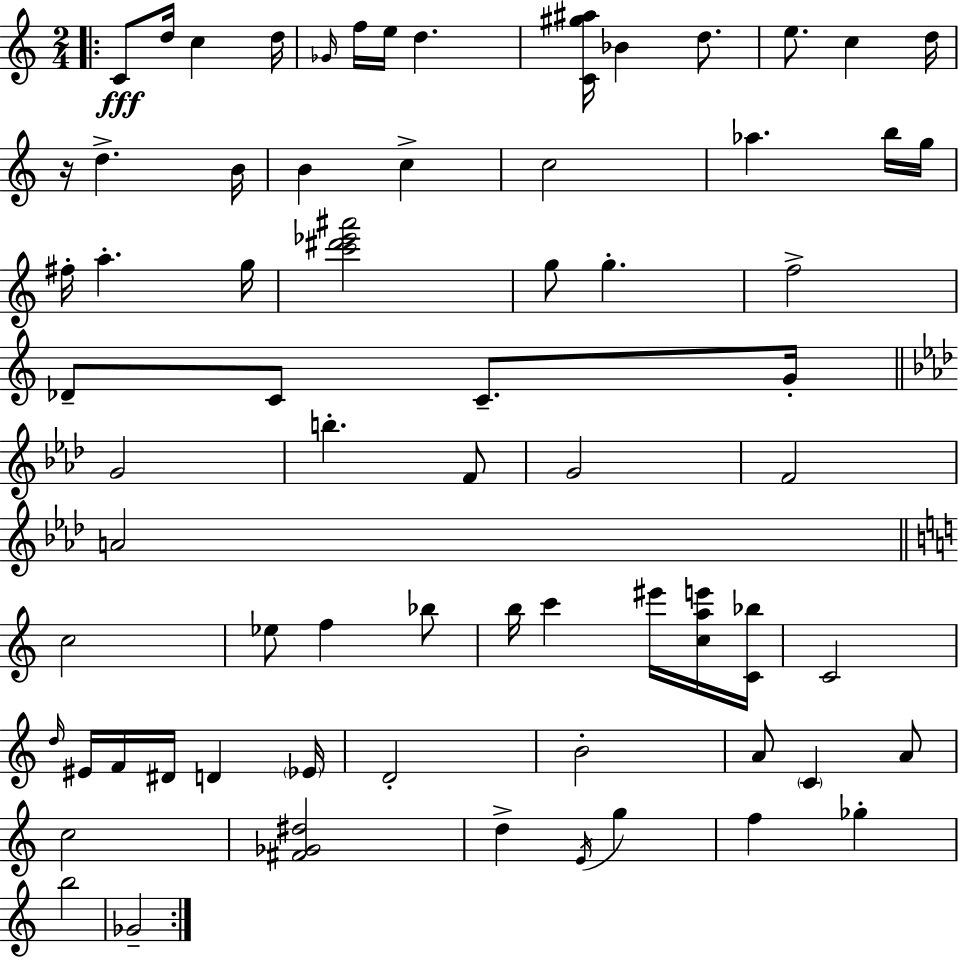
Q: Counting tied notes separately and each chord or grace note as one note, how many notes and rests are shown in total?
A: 70